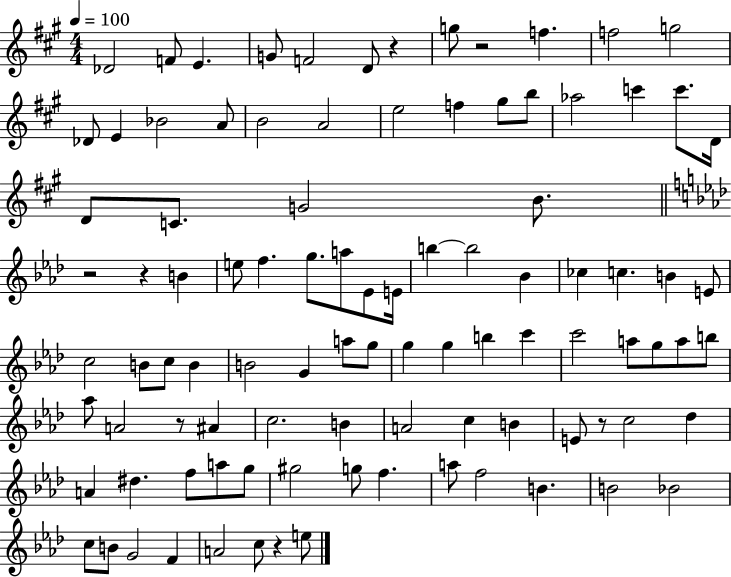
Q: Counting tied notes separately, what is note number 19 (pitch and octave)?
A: G#5